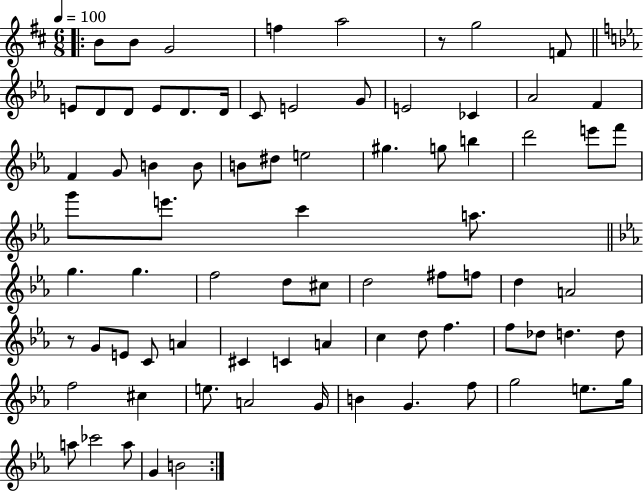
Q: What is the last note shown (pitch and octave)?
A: B4